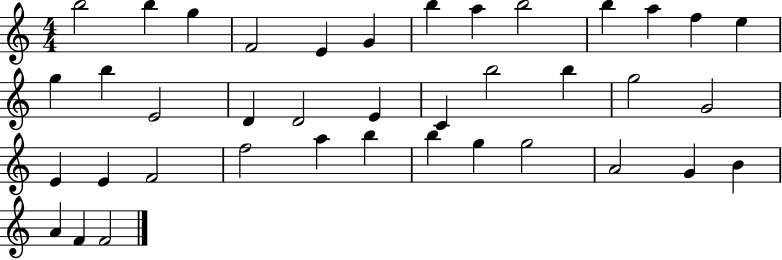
{
  \clef treble
  \numericTimeSignature
  \time 4/4
  \key c \major
  b''2 b''4 g''4 | f'2 e'4 g'4 | b''4 a''4 b''2 | b''4 a''4 f''4 e''4 | \break g''4 b''4 e'2 | d'4 d'2 e'4 | c'4 b''2 b''4 | g''2 g'2 | \break e'4 e'4 f'2 | f''2 a''4 b''4 | b''4 g''4 g''2 | a'2 g'4 b'4 | \break a'4 f'4 f'2 | \bar "|."
}